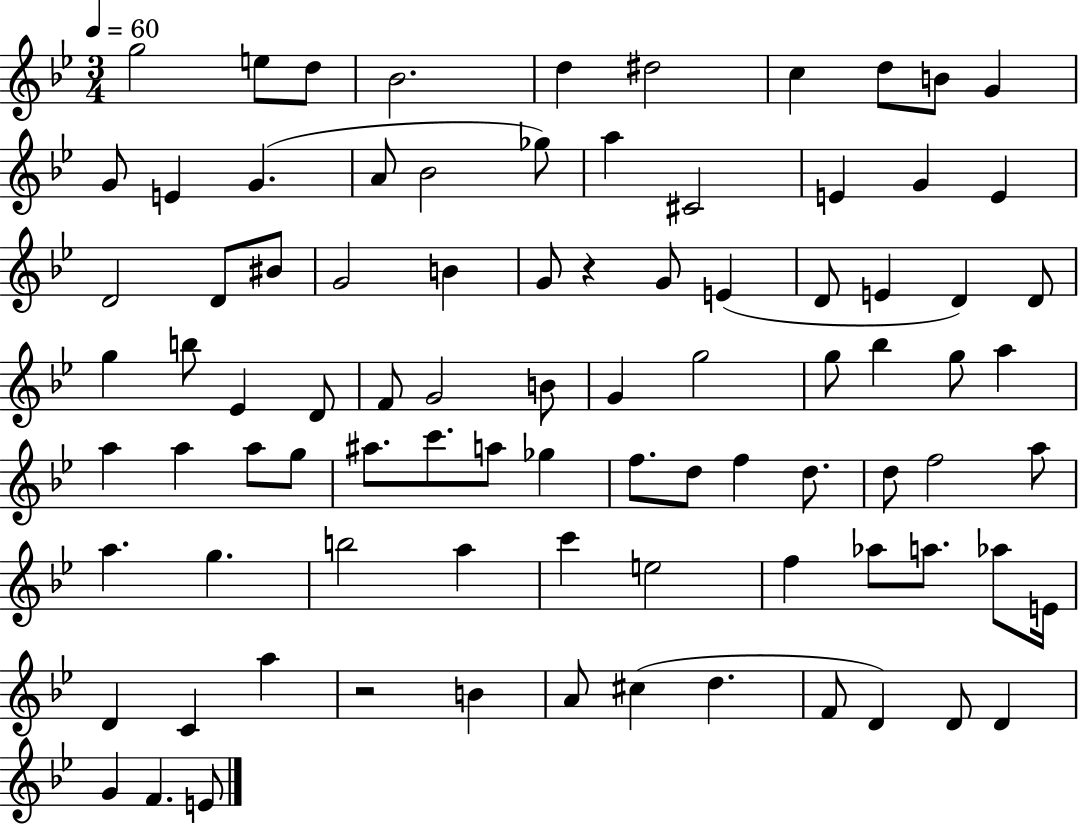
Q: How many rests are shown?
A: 2